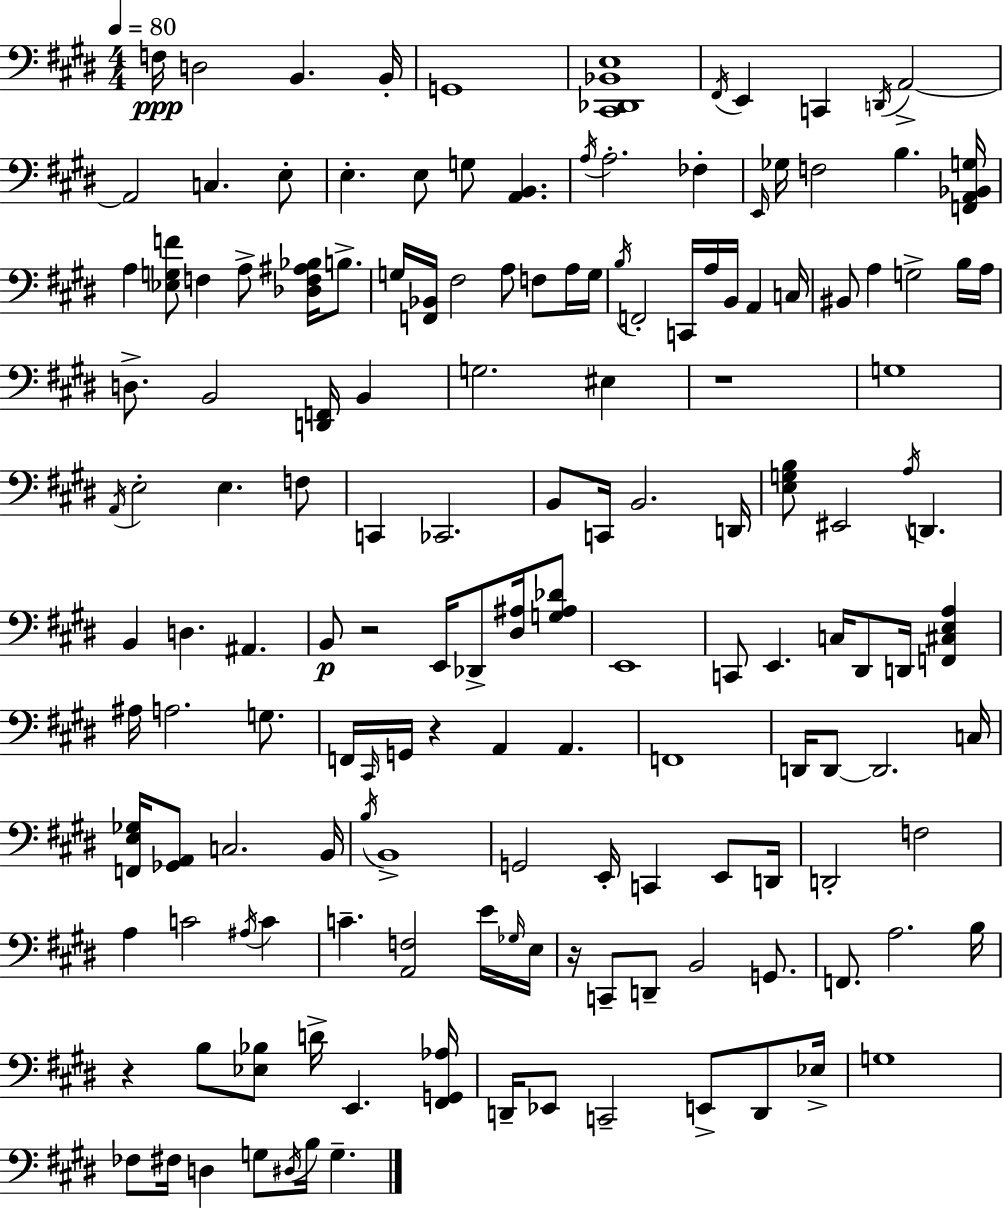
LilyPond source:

{
  \clef bass
  \numericTimeSignature
  \time 4/4
  \key e \major
  \tempo 4 = 80
  f16\ppp d2 b,4. b,16-. | g,1 | <cis, des, bes, e>1 | \acciaccatura { fis,16 } e,4 c,4 \acciaccatura { d,16 } a,2->~ | \break a,2 c4. e8-. | e4.-. e8 g8 <a, b,>4. | \acciaccatura { a16 } a2.-. fes4-. | \grace { e,16 } ges16 f2 b4. <f, a, bes, g>16 | \break a4 <ees g f'>8 f4 a8-> <des f ais bes>16 b8.-> | g16 <f, bes,>16 fis2 a8 f8 a16 g16 | \acciaccatura { b16 } f,2-. c,16 a16 b,16 a,4 c16 | bis,8 a4 g2-> b16 a16 | \break d8.-> b,2 <d, f,>16 b,4 | g2. eis4 | r1 | g1 | \break \acciaccatura { a,16 } e2-. e4. f8 | c,4 ces,2. | b,8 c,16 b,2. d,16 | <e g b>8 eis,2 \acciaccatura { a16 } d,4. | \break b,4 d4. ais,4. | b,8\p r2 e,16 des,8-> <dis ais>16 <g ais des'>8 | e,1 | c,8 e,4. c16 dis,8 d,16 <f, cis e a>4 | \break ais16 a2. g8. | f,16 \grace { cis,16 } g,16 r4 a,4 a,4. | f,1 | d,16 d,8~ d,2. c16 | \break <f, e ges>16 <ges, a,>8 c2. b,16 | \acciaccatura { b16 } b,1-> | g,2 e,16-. c,4 e,8 d,16 | d,2-. f2 | \break a4 c'2 \acciaccatura { ais16 } c'4 | c'4.-- <a, f>2 e'16 \grace { ges16 } e16 | r16 c,8-- d,8-- b,2 g,8. | f,8. a2. b16 | \break r4 b8 <ees bes>8 d'16-> e,4. <fis, g, aes>16 | d,16-- ees,8 c,2-- e,8-> d,8 ees16-> | g1 | fes8 fis16 d4 g8 \acciaccatura { dis16 } b16 g4.-- | \break \bar "|."
}